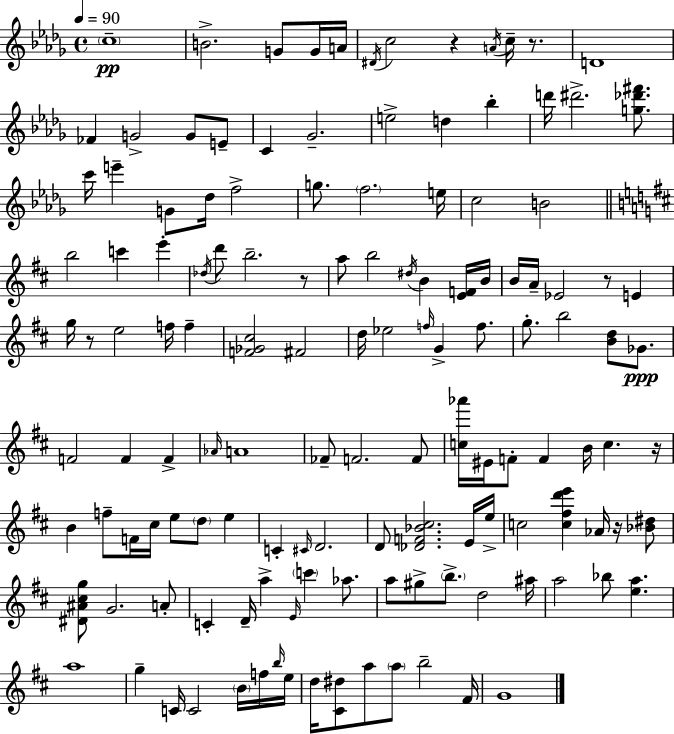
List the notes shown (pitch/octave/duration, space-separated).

C5/w B4/h. G4/e G4/s A4/s {D#4/s} C5/h R/q {A4/s} C5/s R/e. D4/w Fb4/q G4/h G4/e E4/e C4/q Gb4/h. E5/h D5/q Bb5/q D6/s D#6/h. [G5,Db6,F#6]/e. C6/s E6/q G4/e Db5/s F5/h G5/e. F5/h. E5/s C5/h B4/h B5/h C6/q E6/q {Db5/s} D6/e B5/h. R/e A5/e B5/h {D#5/s} B4/q [E4,F4]/s B4/s B4/s A4/s Eb4/h R/e E4/q G5/s R/e E5/h F5/s F5/q [F4,Gb4,C#5]/h F#4/h D5/s Eb5/h {F5/s} G4/q F5/e. G5/e. B5/h [B4,D5]/e Gb4/e. F4/h F4/q F4/q {Ab4/s} A4/w Fb4/e F4/h. F4/e [C5,Ab6]/s E#4/s F4/e F4/q B4/s C5/q. R/s B4/q F5/e F4/s C#5/s E5/e D5/e E5/q C4/q {C#4/s} D4/h. D4/e [Db4,F4,Bb4,C#5]/h. E4/s E5/s C5/h [C5,F#5,D6,E6]/q Ab4/s R/s [Bb4,D#5]/e [D#4,A#4,C#5,G5]/e G4/h. A4/e C4/q D4/s A5/q {E4/s} C6/q Ab5/e. A5/e G#5/e B5/e. D5/h A#5/s A5/h Bb5/e [E5,A5]/q. A5/w G5/q C4/s C4/h B4/s F5/s {B5/s} E5/s D5/s [C#4,D#5]/e A5/e A5/e B5/h F#4/s G4/w